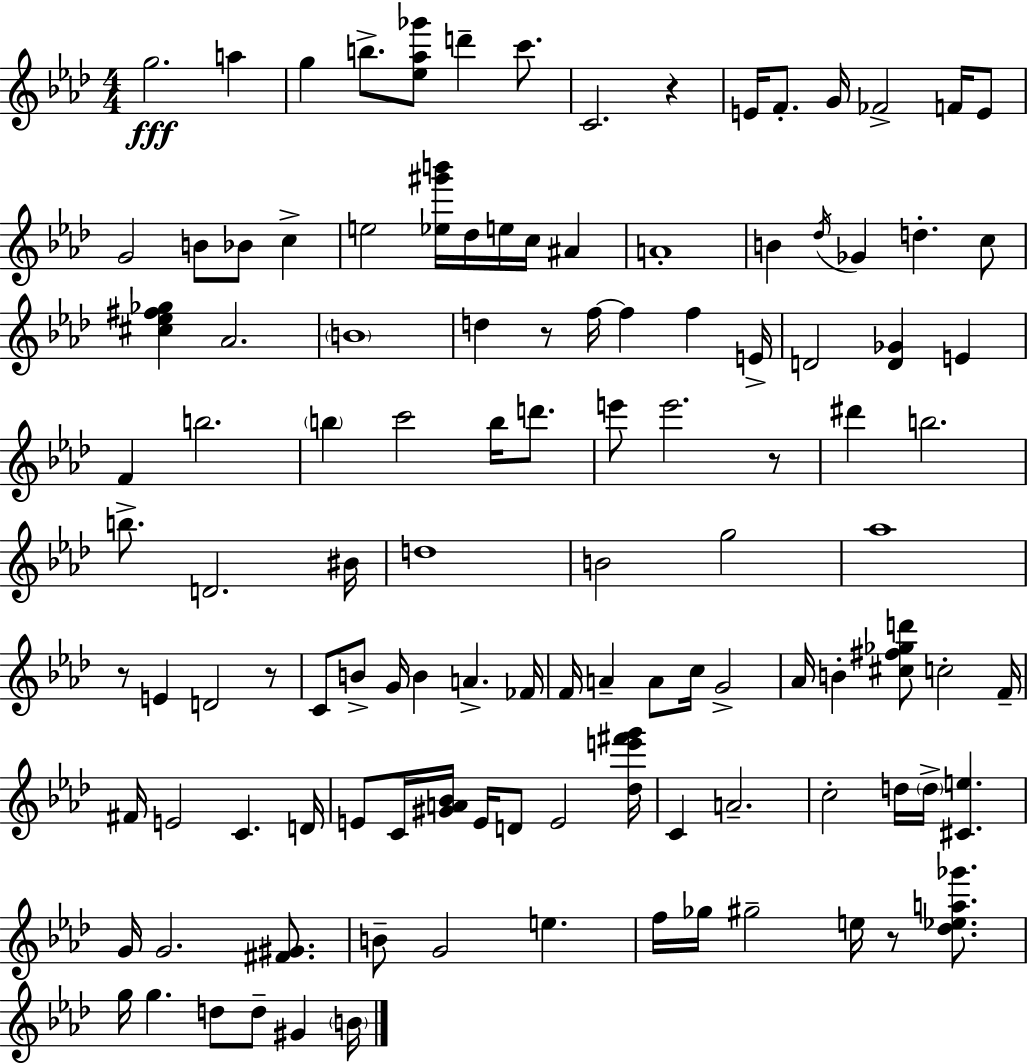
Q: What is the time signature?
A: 4/4